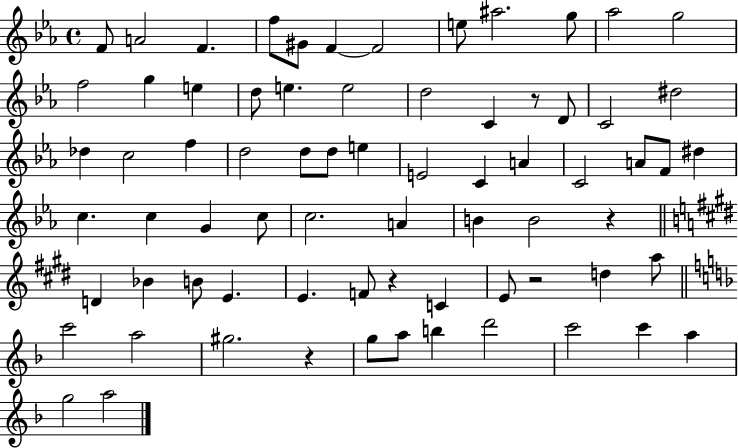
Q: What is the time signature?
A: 4/4